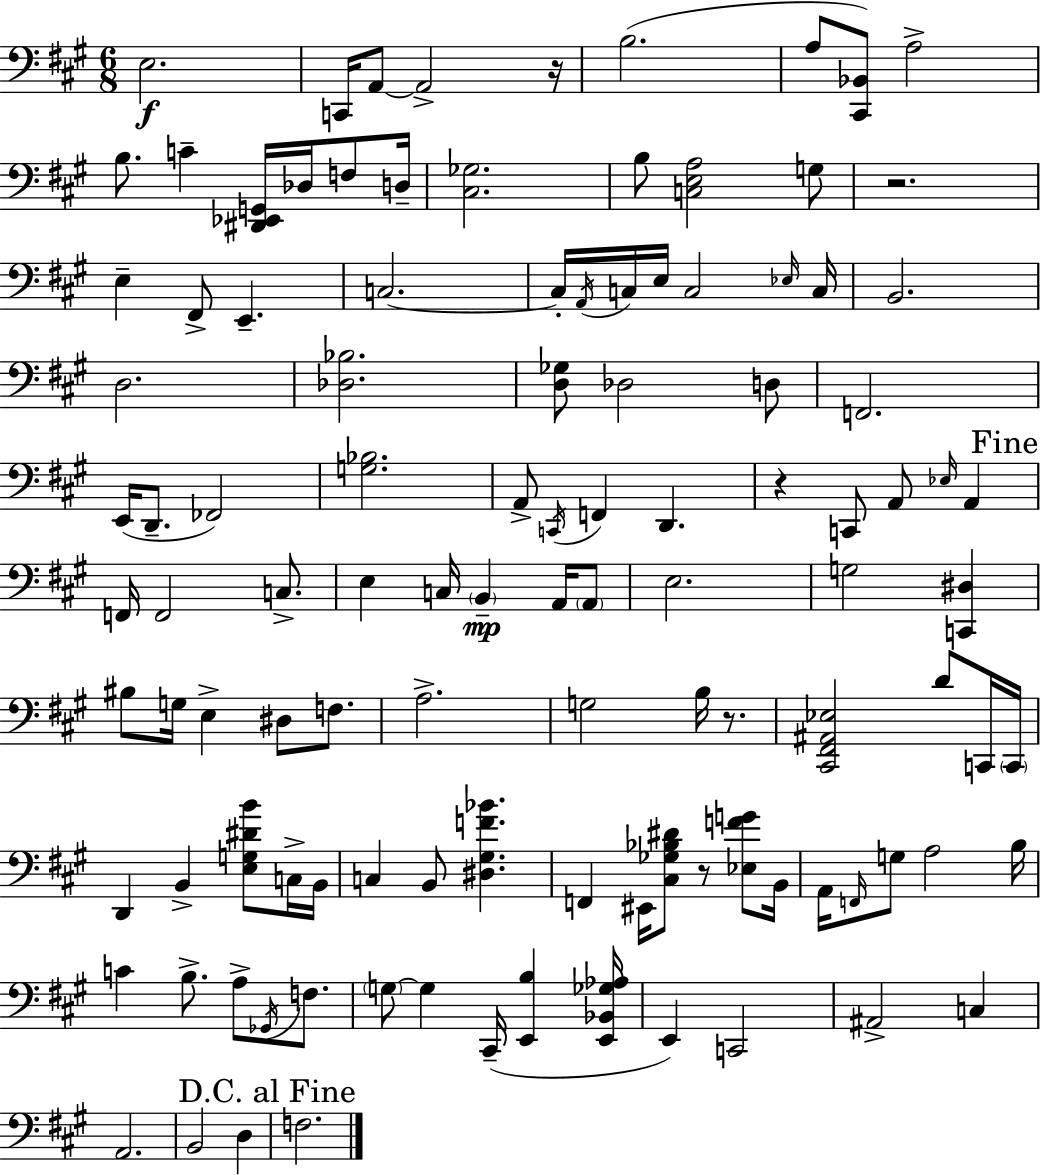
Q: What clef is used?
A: bass